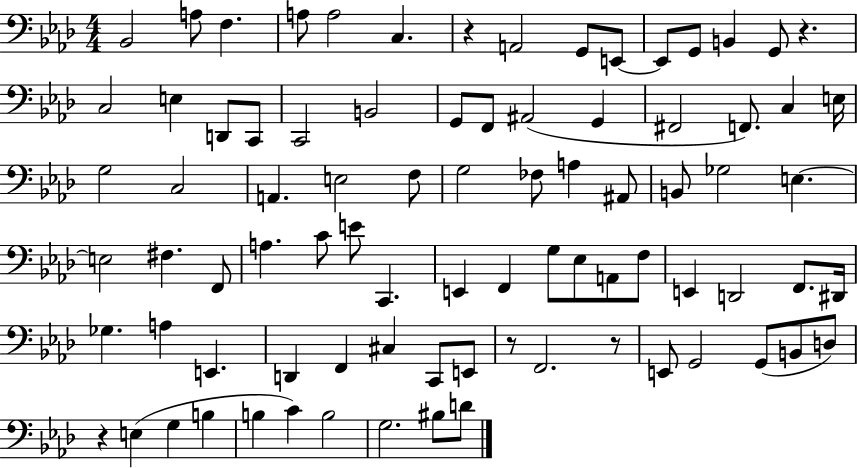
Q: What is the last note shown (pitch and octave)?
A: D4